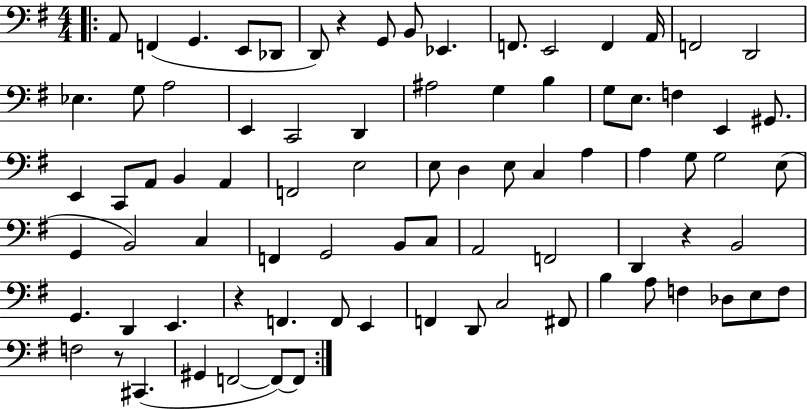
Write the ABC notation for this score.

X:1
T:
M:4/4
L:1/8
K:G clef=bass
|: A,, (=F,,2 G,,3 E,, _D,, | D,,) z2 G,, B,, _E,,3 | =F,,3/2 E,,4 =F,,2 A,,/2 | =F,,4 D,,4 |
_E,3 G, A,4 | E,,2 C,,4 D,,2 | ^A,4 G,2 B,2 | G, E,3/2 =F,2 E,,2 ^G,,3/2 |
E,,2 C,, A,, B,,2 A,,2 | =F,,4 E,4 | E, D,2 E, C,2 A,2 | A,2 G, G,4 (E, |
G,,2 B,,4) C,2 | =F,,2 G,,4 B,, C, | A,,4 =F,,4 | D,,2 z2 B,,4 |
G,,3 D,,2 E,,3 | z2 =F,,3 =F,, E,,2 | =F,,2 D,, C,4 ^F,, | B,2 A, =F,2 _D, E, =F, |
=F,4 z (^C,,3 | ^G,,2 =F,,4- =F,,-) =F,, :|